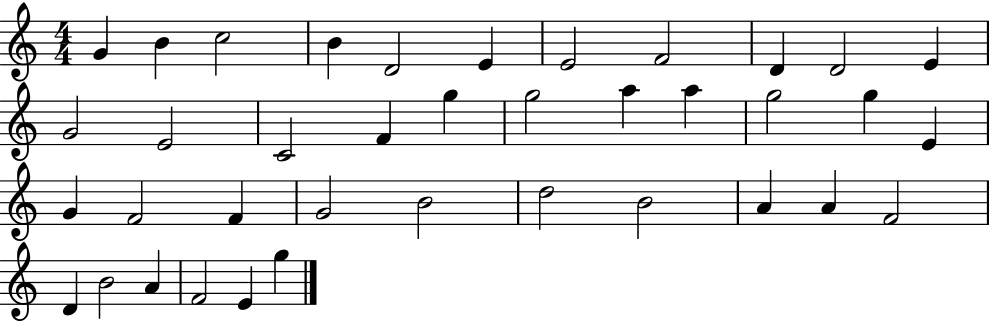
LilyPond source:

{
  \clef treble
  \numericTimeSignature
  \time 4/4
  \key c \major
  g'4 b'4 c''2 | b'4 d'2 e'4 | e'2 f'2 | d'4 d'2 e'4 | \break g'2 e'2 | c'2 f'4 g''4 | g''2 a''4 a''4 | g''2 g''4 e'4 | \break g'4 f'2 f'4 | g'2 b'2 | d''2 b'2 | a'4 a'4 f'2 | \break d'4 b'2 a'4 | f'2 e'4 g''4 | \bar "|."
}